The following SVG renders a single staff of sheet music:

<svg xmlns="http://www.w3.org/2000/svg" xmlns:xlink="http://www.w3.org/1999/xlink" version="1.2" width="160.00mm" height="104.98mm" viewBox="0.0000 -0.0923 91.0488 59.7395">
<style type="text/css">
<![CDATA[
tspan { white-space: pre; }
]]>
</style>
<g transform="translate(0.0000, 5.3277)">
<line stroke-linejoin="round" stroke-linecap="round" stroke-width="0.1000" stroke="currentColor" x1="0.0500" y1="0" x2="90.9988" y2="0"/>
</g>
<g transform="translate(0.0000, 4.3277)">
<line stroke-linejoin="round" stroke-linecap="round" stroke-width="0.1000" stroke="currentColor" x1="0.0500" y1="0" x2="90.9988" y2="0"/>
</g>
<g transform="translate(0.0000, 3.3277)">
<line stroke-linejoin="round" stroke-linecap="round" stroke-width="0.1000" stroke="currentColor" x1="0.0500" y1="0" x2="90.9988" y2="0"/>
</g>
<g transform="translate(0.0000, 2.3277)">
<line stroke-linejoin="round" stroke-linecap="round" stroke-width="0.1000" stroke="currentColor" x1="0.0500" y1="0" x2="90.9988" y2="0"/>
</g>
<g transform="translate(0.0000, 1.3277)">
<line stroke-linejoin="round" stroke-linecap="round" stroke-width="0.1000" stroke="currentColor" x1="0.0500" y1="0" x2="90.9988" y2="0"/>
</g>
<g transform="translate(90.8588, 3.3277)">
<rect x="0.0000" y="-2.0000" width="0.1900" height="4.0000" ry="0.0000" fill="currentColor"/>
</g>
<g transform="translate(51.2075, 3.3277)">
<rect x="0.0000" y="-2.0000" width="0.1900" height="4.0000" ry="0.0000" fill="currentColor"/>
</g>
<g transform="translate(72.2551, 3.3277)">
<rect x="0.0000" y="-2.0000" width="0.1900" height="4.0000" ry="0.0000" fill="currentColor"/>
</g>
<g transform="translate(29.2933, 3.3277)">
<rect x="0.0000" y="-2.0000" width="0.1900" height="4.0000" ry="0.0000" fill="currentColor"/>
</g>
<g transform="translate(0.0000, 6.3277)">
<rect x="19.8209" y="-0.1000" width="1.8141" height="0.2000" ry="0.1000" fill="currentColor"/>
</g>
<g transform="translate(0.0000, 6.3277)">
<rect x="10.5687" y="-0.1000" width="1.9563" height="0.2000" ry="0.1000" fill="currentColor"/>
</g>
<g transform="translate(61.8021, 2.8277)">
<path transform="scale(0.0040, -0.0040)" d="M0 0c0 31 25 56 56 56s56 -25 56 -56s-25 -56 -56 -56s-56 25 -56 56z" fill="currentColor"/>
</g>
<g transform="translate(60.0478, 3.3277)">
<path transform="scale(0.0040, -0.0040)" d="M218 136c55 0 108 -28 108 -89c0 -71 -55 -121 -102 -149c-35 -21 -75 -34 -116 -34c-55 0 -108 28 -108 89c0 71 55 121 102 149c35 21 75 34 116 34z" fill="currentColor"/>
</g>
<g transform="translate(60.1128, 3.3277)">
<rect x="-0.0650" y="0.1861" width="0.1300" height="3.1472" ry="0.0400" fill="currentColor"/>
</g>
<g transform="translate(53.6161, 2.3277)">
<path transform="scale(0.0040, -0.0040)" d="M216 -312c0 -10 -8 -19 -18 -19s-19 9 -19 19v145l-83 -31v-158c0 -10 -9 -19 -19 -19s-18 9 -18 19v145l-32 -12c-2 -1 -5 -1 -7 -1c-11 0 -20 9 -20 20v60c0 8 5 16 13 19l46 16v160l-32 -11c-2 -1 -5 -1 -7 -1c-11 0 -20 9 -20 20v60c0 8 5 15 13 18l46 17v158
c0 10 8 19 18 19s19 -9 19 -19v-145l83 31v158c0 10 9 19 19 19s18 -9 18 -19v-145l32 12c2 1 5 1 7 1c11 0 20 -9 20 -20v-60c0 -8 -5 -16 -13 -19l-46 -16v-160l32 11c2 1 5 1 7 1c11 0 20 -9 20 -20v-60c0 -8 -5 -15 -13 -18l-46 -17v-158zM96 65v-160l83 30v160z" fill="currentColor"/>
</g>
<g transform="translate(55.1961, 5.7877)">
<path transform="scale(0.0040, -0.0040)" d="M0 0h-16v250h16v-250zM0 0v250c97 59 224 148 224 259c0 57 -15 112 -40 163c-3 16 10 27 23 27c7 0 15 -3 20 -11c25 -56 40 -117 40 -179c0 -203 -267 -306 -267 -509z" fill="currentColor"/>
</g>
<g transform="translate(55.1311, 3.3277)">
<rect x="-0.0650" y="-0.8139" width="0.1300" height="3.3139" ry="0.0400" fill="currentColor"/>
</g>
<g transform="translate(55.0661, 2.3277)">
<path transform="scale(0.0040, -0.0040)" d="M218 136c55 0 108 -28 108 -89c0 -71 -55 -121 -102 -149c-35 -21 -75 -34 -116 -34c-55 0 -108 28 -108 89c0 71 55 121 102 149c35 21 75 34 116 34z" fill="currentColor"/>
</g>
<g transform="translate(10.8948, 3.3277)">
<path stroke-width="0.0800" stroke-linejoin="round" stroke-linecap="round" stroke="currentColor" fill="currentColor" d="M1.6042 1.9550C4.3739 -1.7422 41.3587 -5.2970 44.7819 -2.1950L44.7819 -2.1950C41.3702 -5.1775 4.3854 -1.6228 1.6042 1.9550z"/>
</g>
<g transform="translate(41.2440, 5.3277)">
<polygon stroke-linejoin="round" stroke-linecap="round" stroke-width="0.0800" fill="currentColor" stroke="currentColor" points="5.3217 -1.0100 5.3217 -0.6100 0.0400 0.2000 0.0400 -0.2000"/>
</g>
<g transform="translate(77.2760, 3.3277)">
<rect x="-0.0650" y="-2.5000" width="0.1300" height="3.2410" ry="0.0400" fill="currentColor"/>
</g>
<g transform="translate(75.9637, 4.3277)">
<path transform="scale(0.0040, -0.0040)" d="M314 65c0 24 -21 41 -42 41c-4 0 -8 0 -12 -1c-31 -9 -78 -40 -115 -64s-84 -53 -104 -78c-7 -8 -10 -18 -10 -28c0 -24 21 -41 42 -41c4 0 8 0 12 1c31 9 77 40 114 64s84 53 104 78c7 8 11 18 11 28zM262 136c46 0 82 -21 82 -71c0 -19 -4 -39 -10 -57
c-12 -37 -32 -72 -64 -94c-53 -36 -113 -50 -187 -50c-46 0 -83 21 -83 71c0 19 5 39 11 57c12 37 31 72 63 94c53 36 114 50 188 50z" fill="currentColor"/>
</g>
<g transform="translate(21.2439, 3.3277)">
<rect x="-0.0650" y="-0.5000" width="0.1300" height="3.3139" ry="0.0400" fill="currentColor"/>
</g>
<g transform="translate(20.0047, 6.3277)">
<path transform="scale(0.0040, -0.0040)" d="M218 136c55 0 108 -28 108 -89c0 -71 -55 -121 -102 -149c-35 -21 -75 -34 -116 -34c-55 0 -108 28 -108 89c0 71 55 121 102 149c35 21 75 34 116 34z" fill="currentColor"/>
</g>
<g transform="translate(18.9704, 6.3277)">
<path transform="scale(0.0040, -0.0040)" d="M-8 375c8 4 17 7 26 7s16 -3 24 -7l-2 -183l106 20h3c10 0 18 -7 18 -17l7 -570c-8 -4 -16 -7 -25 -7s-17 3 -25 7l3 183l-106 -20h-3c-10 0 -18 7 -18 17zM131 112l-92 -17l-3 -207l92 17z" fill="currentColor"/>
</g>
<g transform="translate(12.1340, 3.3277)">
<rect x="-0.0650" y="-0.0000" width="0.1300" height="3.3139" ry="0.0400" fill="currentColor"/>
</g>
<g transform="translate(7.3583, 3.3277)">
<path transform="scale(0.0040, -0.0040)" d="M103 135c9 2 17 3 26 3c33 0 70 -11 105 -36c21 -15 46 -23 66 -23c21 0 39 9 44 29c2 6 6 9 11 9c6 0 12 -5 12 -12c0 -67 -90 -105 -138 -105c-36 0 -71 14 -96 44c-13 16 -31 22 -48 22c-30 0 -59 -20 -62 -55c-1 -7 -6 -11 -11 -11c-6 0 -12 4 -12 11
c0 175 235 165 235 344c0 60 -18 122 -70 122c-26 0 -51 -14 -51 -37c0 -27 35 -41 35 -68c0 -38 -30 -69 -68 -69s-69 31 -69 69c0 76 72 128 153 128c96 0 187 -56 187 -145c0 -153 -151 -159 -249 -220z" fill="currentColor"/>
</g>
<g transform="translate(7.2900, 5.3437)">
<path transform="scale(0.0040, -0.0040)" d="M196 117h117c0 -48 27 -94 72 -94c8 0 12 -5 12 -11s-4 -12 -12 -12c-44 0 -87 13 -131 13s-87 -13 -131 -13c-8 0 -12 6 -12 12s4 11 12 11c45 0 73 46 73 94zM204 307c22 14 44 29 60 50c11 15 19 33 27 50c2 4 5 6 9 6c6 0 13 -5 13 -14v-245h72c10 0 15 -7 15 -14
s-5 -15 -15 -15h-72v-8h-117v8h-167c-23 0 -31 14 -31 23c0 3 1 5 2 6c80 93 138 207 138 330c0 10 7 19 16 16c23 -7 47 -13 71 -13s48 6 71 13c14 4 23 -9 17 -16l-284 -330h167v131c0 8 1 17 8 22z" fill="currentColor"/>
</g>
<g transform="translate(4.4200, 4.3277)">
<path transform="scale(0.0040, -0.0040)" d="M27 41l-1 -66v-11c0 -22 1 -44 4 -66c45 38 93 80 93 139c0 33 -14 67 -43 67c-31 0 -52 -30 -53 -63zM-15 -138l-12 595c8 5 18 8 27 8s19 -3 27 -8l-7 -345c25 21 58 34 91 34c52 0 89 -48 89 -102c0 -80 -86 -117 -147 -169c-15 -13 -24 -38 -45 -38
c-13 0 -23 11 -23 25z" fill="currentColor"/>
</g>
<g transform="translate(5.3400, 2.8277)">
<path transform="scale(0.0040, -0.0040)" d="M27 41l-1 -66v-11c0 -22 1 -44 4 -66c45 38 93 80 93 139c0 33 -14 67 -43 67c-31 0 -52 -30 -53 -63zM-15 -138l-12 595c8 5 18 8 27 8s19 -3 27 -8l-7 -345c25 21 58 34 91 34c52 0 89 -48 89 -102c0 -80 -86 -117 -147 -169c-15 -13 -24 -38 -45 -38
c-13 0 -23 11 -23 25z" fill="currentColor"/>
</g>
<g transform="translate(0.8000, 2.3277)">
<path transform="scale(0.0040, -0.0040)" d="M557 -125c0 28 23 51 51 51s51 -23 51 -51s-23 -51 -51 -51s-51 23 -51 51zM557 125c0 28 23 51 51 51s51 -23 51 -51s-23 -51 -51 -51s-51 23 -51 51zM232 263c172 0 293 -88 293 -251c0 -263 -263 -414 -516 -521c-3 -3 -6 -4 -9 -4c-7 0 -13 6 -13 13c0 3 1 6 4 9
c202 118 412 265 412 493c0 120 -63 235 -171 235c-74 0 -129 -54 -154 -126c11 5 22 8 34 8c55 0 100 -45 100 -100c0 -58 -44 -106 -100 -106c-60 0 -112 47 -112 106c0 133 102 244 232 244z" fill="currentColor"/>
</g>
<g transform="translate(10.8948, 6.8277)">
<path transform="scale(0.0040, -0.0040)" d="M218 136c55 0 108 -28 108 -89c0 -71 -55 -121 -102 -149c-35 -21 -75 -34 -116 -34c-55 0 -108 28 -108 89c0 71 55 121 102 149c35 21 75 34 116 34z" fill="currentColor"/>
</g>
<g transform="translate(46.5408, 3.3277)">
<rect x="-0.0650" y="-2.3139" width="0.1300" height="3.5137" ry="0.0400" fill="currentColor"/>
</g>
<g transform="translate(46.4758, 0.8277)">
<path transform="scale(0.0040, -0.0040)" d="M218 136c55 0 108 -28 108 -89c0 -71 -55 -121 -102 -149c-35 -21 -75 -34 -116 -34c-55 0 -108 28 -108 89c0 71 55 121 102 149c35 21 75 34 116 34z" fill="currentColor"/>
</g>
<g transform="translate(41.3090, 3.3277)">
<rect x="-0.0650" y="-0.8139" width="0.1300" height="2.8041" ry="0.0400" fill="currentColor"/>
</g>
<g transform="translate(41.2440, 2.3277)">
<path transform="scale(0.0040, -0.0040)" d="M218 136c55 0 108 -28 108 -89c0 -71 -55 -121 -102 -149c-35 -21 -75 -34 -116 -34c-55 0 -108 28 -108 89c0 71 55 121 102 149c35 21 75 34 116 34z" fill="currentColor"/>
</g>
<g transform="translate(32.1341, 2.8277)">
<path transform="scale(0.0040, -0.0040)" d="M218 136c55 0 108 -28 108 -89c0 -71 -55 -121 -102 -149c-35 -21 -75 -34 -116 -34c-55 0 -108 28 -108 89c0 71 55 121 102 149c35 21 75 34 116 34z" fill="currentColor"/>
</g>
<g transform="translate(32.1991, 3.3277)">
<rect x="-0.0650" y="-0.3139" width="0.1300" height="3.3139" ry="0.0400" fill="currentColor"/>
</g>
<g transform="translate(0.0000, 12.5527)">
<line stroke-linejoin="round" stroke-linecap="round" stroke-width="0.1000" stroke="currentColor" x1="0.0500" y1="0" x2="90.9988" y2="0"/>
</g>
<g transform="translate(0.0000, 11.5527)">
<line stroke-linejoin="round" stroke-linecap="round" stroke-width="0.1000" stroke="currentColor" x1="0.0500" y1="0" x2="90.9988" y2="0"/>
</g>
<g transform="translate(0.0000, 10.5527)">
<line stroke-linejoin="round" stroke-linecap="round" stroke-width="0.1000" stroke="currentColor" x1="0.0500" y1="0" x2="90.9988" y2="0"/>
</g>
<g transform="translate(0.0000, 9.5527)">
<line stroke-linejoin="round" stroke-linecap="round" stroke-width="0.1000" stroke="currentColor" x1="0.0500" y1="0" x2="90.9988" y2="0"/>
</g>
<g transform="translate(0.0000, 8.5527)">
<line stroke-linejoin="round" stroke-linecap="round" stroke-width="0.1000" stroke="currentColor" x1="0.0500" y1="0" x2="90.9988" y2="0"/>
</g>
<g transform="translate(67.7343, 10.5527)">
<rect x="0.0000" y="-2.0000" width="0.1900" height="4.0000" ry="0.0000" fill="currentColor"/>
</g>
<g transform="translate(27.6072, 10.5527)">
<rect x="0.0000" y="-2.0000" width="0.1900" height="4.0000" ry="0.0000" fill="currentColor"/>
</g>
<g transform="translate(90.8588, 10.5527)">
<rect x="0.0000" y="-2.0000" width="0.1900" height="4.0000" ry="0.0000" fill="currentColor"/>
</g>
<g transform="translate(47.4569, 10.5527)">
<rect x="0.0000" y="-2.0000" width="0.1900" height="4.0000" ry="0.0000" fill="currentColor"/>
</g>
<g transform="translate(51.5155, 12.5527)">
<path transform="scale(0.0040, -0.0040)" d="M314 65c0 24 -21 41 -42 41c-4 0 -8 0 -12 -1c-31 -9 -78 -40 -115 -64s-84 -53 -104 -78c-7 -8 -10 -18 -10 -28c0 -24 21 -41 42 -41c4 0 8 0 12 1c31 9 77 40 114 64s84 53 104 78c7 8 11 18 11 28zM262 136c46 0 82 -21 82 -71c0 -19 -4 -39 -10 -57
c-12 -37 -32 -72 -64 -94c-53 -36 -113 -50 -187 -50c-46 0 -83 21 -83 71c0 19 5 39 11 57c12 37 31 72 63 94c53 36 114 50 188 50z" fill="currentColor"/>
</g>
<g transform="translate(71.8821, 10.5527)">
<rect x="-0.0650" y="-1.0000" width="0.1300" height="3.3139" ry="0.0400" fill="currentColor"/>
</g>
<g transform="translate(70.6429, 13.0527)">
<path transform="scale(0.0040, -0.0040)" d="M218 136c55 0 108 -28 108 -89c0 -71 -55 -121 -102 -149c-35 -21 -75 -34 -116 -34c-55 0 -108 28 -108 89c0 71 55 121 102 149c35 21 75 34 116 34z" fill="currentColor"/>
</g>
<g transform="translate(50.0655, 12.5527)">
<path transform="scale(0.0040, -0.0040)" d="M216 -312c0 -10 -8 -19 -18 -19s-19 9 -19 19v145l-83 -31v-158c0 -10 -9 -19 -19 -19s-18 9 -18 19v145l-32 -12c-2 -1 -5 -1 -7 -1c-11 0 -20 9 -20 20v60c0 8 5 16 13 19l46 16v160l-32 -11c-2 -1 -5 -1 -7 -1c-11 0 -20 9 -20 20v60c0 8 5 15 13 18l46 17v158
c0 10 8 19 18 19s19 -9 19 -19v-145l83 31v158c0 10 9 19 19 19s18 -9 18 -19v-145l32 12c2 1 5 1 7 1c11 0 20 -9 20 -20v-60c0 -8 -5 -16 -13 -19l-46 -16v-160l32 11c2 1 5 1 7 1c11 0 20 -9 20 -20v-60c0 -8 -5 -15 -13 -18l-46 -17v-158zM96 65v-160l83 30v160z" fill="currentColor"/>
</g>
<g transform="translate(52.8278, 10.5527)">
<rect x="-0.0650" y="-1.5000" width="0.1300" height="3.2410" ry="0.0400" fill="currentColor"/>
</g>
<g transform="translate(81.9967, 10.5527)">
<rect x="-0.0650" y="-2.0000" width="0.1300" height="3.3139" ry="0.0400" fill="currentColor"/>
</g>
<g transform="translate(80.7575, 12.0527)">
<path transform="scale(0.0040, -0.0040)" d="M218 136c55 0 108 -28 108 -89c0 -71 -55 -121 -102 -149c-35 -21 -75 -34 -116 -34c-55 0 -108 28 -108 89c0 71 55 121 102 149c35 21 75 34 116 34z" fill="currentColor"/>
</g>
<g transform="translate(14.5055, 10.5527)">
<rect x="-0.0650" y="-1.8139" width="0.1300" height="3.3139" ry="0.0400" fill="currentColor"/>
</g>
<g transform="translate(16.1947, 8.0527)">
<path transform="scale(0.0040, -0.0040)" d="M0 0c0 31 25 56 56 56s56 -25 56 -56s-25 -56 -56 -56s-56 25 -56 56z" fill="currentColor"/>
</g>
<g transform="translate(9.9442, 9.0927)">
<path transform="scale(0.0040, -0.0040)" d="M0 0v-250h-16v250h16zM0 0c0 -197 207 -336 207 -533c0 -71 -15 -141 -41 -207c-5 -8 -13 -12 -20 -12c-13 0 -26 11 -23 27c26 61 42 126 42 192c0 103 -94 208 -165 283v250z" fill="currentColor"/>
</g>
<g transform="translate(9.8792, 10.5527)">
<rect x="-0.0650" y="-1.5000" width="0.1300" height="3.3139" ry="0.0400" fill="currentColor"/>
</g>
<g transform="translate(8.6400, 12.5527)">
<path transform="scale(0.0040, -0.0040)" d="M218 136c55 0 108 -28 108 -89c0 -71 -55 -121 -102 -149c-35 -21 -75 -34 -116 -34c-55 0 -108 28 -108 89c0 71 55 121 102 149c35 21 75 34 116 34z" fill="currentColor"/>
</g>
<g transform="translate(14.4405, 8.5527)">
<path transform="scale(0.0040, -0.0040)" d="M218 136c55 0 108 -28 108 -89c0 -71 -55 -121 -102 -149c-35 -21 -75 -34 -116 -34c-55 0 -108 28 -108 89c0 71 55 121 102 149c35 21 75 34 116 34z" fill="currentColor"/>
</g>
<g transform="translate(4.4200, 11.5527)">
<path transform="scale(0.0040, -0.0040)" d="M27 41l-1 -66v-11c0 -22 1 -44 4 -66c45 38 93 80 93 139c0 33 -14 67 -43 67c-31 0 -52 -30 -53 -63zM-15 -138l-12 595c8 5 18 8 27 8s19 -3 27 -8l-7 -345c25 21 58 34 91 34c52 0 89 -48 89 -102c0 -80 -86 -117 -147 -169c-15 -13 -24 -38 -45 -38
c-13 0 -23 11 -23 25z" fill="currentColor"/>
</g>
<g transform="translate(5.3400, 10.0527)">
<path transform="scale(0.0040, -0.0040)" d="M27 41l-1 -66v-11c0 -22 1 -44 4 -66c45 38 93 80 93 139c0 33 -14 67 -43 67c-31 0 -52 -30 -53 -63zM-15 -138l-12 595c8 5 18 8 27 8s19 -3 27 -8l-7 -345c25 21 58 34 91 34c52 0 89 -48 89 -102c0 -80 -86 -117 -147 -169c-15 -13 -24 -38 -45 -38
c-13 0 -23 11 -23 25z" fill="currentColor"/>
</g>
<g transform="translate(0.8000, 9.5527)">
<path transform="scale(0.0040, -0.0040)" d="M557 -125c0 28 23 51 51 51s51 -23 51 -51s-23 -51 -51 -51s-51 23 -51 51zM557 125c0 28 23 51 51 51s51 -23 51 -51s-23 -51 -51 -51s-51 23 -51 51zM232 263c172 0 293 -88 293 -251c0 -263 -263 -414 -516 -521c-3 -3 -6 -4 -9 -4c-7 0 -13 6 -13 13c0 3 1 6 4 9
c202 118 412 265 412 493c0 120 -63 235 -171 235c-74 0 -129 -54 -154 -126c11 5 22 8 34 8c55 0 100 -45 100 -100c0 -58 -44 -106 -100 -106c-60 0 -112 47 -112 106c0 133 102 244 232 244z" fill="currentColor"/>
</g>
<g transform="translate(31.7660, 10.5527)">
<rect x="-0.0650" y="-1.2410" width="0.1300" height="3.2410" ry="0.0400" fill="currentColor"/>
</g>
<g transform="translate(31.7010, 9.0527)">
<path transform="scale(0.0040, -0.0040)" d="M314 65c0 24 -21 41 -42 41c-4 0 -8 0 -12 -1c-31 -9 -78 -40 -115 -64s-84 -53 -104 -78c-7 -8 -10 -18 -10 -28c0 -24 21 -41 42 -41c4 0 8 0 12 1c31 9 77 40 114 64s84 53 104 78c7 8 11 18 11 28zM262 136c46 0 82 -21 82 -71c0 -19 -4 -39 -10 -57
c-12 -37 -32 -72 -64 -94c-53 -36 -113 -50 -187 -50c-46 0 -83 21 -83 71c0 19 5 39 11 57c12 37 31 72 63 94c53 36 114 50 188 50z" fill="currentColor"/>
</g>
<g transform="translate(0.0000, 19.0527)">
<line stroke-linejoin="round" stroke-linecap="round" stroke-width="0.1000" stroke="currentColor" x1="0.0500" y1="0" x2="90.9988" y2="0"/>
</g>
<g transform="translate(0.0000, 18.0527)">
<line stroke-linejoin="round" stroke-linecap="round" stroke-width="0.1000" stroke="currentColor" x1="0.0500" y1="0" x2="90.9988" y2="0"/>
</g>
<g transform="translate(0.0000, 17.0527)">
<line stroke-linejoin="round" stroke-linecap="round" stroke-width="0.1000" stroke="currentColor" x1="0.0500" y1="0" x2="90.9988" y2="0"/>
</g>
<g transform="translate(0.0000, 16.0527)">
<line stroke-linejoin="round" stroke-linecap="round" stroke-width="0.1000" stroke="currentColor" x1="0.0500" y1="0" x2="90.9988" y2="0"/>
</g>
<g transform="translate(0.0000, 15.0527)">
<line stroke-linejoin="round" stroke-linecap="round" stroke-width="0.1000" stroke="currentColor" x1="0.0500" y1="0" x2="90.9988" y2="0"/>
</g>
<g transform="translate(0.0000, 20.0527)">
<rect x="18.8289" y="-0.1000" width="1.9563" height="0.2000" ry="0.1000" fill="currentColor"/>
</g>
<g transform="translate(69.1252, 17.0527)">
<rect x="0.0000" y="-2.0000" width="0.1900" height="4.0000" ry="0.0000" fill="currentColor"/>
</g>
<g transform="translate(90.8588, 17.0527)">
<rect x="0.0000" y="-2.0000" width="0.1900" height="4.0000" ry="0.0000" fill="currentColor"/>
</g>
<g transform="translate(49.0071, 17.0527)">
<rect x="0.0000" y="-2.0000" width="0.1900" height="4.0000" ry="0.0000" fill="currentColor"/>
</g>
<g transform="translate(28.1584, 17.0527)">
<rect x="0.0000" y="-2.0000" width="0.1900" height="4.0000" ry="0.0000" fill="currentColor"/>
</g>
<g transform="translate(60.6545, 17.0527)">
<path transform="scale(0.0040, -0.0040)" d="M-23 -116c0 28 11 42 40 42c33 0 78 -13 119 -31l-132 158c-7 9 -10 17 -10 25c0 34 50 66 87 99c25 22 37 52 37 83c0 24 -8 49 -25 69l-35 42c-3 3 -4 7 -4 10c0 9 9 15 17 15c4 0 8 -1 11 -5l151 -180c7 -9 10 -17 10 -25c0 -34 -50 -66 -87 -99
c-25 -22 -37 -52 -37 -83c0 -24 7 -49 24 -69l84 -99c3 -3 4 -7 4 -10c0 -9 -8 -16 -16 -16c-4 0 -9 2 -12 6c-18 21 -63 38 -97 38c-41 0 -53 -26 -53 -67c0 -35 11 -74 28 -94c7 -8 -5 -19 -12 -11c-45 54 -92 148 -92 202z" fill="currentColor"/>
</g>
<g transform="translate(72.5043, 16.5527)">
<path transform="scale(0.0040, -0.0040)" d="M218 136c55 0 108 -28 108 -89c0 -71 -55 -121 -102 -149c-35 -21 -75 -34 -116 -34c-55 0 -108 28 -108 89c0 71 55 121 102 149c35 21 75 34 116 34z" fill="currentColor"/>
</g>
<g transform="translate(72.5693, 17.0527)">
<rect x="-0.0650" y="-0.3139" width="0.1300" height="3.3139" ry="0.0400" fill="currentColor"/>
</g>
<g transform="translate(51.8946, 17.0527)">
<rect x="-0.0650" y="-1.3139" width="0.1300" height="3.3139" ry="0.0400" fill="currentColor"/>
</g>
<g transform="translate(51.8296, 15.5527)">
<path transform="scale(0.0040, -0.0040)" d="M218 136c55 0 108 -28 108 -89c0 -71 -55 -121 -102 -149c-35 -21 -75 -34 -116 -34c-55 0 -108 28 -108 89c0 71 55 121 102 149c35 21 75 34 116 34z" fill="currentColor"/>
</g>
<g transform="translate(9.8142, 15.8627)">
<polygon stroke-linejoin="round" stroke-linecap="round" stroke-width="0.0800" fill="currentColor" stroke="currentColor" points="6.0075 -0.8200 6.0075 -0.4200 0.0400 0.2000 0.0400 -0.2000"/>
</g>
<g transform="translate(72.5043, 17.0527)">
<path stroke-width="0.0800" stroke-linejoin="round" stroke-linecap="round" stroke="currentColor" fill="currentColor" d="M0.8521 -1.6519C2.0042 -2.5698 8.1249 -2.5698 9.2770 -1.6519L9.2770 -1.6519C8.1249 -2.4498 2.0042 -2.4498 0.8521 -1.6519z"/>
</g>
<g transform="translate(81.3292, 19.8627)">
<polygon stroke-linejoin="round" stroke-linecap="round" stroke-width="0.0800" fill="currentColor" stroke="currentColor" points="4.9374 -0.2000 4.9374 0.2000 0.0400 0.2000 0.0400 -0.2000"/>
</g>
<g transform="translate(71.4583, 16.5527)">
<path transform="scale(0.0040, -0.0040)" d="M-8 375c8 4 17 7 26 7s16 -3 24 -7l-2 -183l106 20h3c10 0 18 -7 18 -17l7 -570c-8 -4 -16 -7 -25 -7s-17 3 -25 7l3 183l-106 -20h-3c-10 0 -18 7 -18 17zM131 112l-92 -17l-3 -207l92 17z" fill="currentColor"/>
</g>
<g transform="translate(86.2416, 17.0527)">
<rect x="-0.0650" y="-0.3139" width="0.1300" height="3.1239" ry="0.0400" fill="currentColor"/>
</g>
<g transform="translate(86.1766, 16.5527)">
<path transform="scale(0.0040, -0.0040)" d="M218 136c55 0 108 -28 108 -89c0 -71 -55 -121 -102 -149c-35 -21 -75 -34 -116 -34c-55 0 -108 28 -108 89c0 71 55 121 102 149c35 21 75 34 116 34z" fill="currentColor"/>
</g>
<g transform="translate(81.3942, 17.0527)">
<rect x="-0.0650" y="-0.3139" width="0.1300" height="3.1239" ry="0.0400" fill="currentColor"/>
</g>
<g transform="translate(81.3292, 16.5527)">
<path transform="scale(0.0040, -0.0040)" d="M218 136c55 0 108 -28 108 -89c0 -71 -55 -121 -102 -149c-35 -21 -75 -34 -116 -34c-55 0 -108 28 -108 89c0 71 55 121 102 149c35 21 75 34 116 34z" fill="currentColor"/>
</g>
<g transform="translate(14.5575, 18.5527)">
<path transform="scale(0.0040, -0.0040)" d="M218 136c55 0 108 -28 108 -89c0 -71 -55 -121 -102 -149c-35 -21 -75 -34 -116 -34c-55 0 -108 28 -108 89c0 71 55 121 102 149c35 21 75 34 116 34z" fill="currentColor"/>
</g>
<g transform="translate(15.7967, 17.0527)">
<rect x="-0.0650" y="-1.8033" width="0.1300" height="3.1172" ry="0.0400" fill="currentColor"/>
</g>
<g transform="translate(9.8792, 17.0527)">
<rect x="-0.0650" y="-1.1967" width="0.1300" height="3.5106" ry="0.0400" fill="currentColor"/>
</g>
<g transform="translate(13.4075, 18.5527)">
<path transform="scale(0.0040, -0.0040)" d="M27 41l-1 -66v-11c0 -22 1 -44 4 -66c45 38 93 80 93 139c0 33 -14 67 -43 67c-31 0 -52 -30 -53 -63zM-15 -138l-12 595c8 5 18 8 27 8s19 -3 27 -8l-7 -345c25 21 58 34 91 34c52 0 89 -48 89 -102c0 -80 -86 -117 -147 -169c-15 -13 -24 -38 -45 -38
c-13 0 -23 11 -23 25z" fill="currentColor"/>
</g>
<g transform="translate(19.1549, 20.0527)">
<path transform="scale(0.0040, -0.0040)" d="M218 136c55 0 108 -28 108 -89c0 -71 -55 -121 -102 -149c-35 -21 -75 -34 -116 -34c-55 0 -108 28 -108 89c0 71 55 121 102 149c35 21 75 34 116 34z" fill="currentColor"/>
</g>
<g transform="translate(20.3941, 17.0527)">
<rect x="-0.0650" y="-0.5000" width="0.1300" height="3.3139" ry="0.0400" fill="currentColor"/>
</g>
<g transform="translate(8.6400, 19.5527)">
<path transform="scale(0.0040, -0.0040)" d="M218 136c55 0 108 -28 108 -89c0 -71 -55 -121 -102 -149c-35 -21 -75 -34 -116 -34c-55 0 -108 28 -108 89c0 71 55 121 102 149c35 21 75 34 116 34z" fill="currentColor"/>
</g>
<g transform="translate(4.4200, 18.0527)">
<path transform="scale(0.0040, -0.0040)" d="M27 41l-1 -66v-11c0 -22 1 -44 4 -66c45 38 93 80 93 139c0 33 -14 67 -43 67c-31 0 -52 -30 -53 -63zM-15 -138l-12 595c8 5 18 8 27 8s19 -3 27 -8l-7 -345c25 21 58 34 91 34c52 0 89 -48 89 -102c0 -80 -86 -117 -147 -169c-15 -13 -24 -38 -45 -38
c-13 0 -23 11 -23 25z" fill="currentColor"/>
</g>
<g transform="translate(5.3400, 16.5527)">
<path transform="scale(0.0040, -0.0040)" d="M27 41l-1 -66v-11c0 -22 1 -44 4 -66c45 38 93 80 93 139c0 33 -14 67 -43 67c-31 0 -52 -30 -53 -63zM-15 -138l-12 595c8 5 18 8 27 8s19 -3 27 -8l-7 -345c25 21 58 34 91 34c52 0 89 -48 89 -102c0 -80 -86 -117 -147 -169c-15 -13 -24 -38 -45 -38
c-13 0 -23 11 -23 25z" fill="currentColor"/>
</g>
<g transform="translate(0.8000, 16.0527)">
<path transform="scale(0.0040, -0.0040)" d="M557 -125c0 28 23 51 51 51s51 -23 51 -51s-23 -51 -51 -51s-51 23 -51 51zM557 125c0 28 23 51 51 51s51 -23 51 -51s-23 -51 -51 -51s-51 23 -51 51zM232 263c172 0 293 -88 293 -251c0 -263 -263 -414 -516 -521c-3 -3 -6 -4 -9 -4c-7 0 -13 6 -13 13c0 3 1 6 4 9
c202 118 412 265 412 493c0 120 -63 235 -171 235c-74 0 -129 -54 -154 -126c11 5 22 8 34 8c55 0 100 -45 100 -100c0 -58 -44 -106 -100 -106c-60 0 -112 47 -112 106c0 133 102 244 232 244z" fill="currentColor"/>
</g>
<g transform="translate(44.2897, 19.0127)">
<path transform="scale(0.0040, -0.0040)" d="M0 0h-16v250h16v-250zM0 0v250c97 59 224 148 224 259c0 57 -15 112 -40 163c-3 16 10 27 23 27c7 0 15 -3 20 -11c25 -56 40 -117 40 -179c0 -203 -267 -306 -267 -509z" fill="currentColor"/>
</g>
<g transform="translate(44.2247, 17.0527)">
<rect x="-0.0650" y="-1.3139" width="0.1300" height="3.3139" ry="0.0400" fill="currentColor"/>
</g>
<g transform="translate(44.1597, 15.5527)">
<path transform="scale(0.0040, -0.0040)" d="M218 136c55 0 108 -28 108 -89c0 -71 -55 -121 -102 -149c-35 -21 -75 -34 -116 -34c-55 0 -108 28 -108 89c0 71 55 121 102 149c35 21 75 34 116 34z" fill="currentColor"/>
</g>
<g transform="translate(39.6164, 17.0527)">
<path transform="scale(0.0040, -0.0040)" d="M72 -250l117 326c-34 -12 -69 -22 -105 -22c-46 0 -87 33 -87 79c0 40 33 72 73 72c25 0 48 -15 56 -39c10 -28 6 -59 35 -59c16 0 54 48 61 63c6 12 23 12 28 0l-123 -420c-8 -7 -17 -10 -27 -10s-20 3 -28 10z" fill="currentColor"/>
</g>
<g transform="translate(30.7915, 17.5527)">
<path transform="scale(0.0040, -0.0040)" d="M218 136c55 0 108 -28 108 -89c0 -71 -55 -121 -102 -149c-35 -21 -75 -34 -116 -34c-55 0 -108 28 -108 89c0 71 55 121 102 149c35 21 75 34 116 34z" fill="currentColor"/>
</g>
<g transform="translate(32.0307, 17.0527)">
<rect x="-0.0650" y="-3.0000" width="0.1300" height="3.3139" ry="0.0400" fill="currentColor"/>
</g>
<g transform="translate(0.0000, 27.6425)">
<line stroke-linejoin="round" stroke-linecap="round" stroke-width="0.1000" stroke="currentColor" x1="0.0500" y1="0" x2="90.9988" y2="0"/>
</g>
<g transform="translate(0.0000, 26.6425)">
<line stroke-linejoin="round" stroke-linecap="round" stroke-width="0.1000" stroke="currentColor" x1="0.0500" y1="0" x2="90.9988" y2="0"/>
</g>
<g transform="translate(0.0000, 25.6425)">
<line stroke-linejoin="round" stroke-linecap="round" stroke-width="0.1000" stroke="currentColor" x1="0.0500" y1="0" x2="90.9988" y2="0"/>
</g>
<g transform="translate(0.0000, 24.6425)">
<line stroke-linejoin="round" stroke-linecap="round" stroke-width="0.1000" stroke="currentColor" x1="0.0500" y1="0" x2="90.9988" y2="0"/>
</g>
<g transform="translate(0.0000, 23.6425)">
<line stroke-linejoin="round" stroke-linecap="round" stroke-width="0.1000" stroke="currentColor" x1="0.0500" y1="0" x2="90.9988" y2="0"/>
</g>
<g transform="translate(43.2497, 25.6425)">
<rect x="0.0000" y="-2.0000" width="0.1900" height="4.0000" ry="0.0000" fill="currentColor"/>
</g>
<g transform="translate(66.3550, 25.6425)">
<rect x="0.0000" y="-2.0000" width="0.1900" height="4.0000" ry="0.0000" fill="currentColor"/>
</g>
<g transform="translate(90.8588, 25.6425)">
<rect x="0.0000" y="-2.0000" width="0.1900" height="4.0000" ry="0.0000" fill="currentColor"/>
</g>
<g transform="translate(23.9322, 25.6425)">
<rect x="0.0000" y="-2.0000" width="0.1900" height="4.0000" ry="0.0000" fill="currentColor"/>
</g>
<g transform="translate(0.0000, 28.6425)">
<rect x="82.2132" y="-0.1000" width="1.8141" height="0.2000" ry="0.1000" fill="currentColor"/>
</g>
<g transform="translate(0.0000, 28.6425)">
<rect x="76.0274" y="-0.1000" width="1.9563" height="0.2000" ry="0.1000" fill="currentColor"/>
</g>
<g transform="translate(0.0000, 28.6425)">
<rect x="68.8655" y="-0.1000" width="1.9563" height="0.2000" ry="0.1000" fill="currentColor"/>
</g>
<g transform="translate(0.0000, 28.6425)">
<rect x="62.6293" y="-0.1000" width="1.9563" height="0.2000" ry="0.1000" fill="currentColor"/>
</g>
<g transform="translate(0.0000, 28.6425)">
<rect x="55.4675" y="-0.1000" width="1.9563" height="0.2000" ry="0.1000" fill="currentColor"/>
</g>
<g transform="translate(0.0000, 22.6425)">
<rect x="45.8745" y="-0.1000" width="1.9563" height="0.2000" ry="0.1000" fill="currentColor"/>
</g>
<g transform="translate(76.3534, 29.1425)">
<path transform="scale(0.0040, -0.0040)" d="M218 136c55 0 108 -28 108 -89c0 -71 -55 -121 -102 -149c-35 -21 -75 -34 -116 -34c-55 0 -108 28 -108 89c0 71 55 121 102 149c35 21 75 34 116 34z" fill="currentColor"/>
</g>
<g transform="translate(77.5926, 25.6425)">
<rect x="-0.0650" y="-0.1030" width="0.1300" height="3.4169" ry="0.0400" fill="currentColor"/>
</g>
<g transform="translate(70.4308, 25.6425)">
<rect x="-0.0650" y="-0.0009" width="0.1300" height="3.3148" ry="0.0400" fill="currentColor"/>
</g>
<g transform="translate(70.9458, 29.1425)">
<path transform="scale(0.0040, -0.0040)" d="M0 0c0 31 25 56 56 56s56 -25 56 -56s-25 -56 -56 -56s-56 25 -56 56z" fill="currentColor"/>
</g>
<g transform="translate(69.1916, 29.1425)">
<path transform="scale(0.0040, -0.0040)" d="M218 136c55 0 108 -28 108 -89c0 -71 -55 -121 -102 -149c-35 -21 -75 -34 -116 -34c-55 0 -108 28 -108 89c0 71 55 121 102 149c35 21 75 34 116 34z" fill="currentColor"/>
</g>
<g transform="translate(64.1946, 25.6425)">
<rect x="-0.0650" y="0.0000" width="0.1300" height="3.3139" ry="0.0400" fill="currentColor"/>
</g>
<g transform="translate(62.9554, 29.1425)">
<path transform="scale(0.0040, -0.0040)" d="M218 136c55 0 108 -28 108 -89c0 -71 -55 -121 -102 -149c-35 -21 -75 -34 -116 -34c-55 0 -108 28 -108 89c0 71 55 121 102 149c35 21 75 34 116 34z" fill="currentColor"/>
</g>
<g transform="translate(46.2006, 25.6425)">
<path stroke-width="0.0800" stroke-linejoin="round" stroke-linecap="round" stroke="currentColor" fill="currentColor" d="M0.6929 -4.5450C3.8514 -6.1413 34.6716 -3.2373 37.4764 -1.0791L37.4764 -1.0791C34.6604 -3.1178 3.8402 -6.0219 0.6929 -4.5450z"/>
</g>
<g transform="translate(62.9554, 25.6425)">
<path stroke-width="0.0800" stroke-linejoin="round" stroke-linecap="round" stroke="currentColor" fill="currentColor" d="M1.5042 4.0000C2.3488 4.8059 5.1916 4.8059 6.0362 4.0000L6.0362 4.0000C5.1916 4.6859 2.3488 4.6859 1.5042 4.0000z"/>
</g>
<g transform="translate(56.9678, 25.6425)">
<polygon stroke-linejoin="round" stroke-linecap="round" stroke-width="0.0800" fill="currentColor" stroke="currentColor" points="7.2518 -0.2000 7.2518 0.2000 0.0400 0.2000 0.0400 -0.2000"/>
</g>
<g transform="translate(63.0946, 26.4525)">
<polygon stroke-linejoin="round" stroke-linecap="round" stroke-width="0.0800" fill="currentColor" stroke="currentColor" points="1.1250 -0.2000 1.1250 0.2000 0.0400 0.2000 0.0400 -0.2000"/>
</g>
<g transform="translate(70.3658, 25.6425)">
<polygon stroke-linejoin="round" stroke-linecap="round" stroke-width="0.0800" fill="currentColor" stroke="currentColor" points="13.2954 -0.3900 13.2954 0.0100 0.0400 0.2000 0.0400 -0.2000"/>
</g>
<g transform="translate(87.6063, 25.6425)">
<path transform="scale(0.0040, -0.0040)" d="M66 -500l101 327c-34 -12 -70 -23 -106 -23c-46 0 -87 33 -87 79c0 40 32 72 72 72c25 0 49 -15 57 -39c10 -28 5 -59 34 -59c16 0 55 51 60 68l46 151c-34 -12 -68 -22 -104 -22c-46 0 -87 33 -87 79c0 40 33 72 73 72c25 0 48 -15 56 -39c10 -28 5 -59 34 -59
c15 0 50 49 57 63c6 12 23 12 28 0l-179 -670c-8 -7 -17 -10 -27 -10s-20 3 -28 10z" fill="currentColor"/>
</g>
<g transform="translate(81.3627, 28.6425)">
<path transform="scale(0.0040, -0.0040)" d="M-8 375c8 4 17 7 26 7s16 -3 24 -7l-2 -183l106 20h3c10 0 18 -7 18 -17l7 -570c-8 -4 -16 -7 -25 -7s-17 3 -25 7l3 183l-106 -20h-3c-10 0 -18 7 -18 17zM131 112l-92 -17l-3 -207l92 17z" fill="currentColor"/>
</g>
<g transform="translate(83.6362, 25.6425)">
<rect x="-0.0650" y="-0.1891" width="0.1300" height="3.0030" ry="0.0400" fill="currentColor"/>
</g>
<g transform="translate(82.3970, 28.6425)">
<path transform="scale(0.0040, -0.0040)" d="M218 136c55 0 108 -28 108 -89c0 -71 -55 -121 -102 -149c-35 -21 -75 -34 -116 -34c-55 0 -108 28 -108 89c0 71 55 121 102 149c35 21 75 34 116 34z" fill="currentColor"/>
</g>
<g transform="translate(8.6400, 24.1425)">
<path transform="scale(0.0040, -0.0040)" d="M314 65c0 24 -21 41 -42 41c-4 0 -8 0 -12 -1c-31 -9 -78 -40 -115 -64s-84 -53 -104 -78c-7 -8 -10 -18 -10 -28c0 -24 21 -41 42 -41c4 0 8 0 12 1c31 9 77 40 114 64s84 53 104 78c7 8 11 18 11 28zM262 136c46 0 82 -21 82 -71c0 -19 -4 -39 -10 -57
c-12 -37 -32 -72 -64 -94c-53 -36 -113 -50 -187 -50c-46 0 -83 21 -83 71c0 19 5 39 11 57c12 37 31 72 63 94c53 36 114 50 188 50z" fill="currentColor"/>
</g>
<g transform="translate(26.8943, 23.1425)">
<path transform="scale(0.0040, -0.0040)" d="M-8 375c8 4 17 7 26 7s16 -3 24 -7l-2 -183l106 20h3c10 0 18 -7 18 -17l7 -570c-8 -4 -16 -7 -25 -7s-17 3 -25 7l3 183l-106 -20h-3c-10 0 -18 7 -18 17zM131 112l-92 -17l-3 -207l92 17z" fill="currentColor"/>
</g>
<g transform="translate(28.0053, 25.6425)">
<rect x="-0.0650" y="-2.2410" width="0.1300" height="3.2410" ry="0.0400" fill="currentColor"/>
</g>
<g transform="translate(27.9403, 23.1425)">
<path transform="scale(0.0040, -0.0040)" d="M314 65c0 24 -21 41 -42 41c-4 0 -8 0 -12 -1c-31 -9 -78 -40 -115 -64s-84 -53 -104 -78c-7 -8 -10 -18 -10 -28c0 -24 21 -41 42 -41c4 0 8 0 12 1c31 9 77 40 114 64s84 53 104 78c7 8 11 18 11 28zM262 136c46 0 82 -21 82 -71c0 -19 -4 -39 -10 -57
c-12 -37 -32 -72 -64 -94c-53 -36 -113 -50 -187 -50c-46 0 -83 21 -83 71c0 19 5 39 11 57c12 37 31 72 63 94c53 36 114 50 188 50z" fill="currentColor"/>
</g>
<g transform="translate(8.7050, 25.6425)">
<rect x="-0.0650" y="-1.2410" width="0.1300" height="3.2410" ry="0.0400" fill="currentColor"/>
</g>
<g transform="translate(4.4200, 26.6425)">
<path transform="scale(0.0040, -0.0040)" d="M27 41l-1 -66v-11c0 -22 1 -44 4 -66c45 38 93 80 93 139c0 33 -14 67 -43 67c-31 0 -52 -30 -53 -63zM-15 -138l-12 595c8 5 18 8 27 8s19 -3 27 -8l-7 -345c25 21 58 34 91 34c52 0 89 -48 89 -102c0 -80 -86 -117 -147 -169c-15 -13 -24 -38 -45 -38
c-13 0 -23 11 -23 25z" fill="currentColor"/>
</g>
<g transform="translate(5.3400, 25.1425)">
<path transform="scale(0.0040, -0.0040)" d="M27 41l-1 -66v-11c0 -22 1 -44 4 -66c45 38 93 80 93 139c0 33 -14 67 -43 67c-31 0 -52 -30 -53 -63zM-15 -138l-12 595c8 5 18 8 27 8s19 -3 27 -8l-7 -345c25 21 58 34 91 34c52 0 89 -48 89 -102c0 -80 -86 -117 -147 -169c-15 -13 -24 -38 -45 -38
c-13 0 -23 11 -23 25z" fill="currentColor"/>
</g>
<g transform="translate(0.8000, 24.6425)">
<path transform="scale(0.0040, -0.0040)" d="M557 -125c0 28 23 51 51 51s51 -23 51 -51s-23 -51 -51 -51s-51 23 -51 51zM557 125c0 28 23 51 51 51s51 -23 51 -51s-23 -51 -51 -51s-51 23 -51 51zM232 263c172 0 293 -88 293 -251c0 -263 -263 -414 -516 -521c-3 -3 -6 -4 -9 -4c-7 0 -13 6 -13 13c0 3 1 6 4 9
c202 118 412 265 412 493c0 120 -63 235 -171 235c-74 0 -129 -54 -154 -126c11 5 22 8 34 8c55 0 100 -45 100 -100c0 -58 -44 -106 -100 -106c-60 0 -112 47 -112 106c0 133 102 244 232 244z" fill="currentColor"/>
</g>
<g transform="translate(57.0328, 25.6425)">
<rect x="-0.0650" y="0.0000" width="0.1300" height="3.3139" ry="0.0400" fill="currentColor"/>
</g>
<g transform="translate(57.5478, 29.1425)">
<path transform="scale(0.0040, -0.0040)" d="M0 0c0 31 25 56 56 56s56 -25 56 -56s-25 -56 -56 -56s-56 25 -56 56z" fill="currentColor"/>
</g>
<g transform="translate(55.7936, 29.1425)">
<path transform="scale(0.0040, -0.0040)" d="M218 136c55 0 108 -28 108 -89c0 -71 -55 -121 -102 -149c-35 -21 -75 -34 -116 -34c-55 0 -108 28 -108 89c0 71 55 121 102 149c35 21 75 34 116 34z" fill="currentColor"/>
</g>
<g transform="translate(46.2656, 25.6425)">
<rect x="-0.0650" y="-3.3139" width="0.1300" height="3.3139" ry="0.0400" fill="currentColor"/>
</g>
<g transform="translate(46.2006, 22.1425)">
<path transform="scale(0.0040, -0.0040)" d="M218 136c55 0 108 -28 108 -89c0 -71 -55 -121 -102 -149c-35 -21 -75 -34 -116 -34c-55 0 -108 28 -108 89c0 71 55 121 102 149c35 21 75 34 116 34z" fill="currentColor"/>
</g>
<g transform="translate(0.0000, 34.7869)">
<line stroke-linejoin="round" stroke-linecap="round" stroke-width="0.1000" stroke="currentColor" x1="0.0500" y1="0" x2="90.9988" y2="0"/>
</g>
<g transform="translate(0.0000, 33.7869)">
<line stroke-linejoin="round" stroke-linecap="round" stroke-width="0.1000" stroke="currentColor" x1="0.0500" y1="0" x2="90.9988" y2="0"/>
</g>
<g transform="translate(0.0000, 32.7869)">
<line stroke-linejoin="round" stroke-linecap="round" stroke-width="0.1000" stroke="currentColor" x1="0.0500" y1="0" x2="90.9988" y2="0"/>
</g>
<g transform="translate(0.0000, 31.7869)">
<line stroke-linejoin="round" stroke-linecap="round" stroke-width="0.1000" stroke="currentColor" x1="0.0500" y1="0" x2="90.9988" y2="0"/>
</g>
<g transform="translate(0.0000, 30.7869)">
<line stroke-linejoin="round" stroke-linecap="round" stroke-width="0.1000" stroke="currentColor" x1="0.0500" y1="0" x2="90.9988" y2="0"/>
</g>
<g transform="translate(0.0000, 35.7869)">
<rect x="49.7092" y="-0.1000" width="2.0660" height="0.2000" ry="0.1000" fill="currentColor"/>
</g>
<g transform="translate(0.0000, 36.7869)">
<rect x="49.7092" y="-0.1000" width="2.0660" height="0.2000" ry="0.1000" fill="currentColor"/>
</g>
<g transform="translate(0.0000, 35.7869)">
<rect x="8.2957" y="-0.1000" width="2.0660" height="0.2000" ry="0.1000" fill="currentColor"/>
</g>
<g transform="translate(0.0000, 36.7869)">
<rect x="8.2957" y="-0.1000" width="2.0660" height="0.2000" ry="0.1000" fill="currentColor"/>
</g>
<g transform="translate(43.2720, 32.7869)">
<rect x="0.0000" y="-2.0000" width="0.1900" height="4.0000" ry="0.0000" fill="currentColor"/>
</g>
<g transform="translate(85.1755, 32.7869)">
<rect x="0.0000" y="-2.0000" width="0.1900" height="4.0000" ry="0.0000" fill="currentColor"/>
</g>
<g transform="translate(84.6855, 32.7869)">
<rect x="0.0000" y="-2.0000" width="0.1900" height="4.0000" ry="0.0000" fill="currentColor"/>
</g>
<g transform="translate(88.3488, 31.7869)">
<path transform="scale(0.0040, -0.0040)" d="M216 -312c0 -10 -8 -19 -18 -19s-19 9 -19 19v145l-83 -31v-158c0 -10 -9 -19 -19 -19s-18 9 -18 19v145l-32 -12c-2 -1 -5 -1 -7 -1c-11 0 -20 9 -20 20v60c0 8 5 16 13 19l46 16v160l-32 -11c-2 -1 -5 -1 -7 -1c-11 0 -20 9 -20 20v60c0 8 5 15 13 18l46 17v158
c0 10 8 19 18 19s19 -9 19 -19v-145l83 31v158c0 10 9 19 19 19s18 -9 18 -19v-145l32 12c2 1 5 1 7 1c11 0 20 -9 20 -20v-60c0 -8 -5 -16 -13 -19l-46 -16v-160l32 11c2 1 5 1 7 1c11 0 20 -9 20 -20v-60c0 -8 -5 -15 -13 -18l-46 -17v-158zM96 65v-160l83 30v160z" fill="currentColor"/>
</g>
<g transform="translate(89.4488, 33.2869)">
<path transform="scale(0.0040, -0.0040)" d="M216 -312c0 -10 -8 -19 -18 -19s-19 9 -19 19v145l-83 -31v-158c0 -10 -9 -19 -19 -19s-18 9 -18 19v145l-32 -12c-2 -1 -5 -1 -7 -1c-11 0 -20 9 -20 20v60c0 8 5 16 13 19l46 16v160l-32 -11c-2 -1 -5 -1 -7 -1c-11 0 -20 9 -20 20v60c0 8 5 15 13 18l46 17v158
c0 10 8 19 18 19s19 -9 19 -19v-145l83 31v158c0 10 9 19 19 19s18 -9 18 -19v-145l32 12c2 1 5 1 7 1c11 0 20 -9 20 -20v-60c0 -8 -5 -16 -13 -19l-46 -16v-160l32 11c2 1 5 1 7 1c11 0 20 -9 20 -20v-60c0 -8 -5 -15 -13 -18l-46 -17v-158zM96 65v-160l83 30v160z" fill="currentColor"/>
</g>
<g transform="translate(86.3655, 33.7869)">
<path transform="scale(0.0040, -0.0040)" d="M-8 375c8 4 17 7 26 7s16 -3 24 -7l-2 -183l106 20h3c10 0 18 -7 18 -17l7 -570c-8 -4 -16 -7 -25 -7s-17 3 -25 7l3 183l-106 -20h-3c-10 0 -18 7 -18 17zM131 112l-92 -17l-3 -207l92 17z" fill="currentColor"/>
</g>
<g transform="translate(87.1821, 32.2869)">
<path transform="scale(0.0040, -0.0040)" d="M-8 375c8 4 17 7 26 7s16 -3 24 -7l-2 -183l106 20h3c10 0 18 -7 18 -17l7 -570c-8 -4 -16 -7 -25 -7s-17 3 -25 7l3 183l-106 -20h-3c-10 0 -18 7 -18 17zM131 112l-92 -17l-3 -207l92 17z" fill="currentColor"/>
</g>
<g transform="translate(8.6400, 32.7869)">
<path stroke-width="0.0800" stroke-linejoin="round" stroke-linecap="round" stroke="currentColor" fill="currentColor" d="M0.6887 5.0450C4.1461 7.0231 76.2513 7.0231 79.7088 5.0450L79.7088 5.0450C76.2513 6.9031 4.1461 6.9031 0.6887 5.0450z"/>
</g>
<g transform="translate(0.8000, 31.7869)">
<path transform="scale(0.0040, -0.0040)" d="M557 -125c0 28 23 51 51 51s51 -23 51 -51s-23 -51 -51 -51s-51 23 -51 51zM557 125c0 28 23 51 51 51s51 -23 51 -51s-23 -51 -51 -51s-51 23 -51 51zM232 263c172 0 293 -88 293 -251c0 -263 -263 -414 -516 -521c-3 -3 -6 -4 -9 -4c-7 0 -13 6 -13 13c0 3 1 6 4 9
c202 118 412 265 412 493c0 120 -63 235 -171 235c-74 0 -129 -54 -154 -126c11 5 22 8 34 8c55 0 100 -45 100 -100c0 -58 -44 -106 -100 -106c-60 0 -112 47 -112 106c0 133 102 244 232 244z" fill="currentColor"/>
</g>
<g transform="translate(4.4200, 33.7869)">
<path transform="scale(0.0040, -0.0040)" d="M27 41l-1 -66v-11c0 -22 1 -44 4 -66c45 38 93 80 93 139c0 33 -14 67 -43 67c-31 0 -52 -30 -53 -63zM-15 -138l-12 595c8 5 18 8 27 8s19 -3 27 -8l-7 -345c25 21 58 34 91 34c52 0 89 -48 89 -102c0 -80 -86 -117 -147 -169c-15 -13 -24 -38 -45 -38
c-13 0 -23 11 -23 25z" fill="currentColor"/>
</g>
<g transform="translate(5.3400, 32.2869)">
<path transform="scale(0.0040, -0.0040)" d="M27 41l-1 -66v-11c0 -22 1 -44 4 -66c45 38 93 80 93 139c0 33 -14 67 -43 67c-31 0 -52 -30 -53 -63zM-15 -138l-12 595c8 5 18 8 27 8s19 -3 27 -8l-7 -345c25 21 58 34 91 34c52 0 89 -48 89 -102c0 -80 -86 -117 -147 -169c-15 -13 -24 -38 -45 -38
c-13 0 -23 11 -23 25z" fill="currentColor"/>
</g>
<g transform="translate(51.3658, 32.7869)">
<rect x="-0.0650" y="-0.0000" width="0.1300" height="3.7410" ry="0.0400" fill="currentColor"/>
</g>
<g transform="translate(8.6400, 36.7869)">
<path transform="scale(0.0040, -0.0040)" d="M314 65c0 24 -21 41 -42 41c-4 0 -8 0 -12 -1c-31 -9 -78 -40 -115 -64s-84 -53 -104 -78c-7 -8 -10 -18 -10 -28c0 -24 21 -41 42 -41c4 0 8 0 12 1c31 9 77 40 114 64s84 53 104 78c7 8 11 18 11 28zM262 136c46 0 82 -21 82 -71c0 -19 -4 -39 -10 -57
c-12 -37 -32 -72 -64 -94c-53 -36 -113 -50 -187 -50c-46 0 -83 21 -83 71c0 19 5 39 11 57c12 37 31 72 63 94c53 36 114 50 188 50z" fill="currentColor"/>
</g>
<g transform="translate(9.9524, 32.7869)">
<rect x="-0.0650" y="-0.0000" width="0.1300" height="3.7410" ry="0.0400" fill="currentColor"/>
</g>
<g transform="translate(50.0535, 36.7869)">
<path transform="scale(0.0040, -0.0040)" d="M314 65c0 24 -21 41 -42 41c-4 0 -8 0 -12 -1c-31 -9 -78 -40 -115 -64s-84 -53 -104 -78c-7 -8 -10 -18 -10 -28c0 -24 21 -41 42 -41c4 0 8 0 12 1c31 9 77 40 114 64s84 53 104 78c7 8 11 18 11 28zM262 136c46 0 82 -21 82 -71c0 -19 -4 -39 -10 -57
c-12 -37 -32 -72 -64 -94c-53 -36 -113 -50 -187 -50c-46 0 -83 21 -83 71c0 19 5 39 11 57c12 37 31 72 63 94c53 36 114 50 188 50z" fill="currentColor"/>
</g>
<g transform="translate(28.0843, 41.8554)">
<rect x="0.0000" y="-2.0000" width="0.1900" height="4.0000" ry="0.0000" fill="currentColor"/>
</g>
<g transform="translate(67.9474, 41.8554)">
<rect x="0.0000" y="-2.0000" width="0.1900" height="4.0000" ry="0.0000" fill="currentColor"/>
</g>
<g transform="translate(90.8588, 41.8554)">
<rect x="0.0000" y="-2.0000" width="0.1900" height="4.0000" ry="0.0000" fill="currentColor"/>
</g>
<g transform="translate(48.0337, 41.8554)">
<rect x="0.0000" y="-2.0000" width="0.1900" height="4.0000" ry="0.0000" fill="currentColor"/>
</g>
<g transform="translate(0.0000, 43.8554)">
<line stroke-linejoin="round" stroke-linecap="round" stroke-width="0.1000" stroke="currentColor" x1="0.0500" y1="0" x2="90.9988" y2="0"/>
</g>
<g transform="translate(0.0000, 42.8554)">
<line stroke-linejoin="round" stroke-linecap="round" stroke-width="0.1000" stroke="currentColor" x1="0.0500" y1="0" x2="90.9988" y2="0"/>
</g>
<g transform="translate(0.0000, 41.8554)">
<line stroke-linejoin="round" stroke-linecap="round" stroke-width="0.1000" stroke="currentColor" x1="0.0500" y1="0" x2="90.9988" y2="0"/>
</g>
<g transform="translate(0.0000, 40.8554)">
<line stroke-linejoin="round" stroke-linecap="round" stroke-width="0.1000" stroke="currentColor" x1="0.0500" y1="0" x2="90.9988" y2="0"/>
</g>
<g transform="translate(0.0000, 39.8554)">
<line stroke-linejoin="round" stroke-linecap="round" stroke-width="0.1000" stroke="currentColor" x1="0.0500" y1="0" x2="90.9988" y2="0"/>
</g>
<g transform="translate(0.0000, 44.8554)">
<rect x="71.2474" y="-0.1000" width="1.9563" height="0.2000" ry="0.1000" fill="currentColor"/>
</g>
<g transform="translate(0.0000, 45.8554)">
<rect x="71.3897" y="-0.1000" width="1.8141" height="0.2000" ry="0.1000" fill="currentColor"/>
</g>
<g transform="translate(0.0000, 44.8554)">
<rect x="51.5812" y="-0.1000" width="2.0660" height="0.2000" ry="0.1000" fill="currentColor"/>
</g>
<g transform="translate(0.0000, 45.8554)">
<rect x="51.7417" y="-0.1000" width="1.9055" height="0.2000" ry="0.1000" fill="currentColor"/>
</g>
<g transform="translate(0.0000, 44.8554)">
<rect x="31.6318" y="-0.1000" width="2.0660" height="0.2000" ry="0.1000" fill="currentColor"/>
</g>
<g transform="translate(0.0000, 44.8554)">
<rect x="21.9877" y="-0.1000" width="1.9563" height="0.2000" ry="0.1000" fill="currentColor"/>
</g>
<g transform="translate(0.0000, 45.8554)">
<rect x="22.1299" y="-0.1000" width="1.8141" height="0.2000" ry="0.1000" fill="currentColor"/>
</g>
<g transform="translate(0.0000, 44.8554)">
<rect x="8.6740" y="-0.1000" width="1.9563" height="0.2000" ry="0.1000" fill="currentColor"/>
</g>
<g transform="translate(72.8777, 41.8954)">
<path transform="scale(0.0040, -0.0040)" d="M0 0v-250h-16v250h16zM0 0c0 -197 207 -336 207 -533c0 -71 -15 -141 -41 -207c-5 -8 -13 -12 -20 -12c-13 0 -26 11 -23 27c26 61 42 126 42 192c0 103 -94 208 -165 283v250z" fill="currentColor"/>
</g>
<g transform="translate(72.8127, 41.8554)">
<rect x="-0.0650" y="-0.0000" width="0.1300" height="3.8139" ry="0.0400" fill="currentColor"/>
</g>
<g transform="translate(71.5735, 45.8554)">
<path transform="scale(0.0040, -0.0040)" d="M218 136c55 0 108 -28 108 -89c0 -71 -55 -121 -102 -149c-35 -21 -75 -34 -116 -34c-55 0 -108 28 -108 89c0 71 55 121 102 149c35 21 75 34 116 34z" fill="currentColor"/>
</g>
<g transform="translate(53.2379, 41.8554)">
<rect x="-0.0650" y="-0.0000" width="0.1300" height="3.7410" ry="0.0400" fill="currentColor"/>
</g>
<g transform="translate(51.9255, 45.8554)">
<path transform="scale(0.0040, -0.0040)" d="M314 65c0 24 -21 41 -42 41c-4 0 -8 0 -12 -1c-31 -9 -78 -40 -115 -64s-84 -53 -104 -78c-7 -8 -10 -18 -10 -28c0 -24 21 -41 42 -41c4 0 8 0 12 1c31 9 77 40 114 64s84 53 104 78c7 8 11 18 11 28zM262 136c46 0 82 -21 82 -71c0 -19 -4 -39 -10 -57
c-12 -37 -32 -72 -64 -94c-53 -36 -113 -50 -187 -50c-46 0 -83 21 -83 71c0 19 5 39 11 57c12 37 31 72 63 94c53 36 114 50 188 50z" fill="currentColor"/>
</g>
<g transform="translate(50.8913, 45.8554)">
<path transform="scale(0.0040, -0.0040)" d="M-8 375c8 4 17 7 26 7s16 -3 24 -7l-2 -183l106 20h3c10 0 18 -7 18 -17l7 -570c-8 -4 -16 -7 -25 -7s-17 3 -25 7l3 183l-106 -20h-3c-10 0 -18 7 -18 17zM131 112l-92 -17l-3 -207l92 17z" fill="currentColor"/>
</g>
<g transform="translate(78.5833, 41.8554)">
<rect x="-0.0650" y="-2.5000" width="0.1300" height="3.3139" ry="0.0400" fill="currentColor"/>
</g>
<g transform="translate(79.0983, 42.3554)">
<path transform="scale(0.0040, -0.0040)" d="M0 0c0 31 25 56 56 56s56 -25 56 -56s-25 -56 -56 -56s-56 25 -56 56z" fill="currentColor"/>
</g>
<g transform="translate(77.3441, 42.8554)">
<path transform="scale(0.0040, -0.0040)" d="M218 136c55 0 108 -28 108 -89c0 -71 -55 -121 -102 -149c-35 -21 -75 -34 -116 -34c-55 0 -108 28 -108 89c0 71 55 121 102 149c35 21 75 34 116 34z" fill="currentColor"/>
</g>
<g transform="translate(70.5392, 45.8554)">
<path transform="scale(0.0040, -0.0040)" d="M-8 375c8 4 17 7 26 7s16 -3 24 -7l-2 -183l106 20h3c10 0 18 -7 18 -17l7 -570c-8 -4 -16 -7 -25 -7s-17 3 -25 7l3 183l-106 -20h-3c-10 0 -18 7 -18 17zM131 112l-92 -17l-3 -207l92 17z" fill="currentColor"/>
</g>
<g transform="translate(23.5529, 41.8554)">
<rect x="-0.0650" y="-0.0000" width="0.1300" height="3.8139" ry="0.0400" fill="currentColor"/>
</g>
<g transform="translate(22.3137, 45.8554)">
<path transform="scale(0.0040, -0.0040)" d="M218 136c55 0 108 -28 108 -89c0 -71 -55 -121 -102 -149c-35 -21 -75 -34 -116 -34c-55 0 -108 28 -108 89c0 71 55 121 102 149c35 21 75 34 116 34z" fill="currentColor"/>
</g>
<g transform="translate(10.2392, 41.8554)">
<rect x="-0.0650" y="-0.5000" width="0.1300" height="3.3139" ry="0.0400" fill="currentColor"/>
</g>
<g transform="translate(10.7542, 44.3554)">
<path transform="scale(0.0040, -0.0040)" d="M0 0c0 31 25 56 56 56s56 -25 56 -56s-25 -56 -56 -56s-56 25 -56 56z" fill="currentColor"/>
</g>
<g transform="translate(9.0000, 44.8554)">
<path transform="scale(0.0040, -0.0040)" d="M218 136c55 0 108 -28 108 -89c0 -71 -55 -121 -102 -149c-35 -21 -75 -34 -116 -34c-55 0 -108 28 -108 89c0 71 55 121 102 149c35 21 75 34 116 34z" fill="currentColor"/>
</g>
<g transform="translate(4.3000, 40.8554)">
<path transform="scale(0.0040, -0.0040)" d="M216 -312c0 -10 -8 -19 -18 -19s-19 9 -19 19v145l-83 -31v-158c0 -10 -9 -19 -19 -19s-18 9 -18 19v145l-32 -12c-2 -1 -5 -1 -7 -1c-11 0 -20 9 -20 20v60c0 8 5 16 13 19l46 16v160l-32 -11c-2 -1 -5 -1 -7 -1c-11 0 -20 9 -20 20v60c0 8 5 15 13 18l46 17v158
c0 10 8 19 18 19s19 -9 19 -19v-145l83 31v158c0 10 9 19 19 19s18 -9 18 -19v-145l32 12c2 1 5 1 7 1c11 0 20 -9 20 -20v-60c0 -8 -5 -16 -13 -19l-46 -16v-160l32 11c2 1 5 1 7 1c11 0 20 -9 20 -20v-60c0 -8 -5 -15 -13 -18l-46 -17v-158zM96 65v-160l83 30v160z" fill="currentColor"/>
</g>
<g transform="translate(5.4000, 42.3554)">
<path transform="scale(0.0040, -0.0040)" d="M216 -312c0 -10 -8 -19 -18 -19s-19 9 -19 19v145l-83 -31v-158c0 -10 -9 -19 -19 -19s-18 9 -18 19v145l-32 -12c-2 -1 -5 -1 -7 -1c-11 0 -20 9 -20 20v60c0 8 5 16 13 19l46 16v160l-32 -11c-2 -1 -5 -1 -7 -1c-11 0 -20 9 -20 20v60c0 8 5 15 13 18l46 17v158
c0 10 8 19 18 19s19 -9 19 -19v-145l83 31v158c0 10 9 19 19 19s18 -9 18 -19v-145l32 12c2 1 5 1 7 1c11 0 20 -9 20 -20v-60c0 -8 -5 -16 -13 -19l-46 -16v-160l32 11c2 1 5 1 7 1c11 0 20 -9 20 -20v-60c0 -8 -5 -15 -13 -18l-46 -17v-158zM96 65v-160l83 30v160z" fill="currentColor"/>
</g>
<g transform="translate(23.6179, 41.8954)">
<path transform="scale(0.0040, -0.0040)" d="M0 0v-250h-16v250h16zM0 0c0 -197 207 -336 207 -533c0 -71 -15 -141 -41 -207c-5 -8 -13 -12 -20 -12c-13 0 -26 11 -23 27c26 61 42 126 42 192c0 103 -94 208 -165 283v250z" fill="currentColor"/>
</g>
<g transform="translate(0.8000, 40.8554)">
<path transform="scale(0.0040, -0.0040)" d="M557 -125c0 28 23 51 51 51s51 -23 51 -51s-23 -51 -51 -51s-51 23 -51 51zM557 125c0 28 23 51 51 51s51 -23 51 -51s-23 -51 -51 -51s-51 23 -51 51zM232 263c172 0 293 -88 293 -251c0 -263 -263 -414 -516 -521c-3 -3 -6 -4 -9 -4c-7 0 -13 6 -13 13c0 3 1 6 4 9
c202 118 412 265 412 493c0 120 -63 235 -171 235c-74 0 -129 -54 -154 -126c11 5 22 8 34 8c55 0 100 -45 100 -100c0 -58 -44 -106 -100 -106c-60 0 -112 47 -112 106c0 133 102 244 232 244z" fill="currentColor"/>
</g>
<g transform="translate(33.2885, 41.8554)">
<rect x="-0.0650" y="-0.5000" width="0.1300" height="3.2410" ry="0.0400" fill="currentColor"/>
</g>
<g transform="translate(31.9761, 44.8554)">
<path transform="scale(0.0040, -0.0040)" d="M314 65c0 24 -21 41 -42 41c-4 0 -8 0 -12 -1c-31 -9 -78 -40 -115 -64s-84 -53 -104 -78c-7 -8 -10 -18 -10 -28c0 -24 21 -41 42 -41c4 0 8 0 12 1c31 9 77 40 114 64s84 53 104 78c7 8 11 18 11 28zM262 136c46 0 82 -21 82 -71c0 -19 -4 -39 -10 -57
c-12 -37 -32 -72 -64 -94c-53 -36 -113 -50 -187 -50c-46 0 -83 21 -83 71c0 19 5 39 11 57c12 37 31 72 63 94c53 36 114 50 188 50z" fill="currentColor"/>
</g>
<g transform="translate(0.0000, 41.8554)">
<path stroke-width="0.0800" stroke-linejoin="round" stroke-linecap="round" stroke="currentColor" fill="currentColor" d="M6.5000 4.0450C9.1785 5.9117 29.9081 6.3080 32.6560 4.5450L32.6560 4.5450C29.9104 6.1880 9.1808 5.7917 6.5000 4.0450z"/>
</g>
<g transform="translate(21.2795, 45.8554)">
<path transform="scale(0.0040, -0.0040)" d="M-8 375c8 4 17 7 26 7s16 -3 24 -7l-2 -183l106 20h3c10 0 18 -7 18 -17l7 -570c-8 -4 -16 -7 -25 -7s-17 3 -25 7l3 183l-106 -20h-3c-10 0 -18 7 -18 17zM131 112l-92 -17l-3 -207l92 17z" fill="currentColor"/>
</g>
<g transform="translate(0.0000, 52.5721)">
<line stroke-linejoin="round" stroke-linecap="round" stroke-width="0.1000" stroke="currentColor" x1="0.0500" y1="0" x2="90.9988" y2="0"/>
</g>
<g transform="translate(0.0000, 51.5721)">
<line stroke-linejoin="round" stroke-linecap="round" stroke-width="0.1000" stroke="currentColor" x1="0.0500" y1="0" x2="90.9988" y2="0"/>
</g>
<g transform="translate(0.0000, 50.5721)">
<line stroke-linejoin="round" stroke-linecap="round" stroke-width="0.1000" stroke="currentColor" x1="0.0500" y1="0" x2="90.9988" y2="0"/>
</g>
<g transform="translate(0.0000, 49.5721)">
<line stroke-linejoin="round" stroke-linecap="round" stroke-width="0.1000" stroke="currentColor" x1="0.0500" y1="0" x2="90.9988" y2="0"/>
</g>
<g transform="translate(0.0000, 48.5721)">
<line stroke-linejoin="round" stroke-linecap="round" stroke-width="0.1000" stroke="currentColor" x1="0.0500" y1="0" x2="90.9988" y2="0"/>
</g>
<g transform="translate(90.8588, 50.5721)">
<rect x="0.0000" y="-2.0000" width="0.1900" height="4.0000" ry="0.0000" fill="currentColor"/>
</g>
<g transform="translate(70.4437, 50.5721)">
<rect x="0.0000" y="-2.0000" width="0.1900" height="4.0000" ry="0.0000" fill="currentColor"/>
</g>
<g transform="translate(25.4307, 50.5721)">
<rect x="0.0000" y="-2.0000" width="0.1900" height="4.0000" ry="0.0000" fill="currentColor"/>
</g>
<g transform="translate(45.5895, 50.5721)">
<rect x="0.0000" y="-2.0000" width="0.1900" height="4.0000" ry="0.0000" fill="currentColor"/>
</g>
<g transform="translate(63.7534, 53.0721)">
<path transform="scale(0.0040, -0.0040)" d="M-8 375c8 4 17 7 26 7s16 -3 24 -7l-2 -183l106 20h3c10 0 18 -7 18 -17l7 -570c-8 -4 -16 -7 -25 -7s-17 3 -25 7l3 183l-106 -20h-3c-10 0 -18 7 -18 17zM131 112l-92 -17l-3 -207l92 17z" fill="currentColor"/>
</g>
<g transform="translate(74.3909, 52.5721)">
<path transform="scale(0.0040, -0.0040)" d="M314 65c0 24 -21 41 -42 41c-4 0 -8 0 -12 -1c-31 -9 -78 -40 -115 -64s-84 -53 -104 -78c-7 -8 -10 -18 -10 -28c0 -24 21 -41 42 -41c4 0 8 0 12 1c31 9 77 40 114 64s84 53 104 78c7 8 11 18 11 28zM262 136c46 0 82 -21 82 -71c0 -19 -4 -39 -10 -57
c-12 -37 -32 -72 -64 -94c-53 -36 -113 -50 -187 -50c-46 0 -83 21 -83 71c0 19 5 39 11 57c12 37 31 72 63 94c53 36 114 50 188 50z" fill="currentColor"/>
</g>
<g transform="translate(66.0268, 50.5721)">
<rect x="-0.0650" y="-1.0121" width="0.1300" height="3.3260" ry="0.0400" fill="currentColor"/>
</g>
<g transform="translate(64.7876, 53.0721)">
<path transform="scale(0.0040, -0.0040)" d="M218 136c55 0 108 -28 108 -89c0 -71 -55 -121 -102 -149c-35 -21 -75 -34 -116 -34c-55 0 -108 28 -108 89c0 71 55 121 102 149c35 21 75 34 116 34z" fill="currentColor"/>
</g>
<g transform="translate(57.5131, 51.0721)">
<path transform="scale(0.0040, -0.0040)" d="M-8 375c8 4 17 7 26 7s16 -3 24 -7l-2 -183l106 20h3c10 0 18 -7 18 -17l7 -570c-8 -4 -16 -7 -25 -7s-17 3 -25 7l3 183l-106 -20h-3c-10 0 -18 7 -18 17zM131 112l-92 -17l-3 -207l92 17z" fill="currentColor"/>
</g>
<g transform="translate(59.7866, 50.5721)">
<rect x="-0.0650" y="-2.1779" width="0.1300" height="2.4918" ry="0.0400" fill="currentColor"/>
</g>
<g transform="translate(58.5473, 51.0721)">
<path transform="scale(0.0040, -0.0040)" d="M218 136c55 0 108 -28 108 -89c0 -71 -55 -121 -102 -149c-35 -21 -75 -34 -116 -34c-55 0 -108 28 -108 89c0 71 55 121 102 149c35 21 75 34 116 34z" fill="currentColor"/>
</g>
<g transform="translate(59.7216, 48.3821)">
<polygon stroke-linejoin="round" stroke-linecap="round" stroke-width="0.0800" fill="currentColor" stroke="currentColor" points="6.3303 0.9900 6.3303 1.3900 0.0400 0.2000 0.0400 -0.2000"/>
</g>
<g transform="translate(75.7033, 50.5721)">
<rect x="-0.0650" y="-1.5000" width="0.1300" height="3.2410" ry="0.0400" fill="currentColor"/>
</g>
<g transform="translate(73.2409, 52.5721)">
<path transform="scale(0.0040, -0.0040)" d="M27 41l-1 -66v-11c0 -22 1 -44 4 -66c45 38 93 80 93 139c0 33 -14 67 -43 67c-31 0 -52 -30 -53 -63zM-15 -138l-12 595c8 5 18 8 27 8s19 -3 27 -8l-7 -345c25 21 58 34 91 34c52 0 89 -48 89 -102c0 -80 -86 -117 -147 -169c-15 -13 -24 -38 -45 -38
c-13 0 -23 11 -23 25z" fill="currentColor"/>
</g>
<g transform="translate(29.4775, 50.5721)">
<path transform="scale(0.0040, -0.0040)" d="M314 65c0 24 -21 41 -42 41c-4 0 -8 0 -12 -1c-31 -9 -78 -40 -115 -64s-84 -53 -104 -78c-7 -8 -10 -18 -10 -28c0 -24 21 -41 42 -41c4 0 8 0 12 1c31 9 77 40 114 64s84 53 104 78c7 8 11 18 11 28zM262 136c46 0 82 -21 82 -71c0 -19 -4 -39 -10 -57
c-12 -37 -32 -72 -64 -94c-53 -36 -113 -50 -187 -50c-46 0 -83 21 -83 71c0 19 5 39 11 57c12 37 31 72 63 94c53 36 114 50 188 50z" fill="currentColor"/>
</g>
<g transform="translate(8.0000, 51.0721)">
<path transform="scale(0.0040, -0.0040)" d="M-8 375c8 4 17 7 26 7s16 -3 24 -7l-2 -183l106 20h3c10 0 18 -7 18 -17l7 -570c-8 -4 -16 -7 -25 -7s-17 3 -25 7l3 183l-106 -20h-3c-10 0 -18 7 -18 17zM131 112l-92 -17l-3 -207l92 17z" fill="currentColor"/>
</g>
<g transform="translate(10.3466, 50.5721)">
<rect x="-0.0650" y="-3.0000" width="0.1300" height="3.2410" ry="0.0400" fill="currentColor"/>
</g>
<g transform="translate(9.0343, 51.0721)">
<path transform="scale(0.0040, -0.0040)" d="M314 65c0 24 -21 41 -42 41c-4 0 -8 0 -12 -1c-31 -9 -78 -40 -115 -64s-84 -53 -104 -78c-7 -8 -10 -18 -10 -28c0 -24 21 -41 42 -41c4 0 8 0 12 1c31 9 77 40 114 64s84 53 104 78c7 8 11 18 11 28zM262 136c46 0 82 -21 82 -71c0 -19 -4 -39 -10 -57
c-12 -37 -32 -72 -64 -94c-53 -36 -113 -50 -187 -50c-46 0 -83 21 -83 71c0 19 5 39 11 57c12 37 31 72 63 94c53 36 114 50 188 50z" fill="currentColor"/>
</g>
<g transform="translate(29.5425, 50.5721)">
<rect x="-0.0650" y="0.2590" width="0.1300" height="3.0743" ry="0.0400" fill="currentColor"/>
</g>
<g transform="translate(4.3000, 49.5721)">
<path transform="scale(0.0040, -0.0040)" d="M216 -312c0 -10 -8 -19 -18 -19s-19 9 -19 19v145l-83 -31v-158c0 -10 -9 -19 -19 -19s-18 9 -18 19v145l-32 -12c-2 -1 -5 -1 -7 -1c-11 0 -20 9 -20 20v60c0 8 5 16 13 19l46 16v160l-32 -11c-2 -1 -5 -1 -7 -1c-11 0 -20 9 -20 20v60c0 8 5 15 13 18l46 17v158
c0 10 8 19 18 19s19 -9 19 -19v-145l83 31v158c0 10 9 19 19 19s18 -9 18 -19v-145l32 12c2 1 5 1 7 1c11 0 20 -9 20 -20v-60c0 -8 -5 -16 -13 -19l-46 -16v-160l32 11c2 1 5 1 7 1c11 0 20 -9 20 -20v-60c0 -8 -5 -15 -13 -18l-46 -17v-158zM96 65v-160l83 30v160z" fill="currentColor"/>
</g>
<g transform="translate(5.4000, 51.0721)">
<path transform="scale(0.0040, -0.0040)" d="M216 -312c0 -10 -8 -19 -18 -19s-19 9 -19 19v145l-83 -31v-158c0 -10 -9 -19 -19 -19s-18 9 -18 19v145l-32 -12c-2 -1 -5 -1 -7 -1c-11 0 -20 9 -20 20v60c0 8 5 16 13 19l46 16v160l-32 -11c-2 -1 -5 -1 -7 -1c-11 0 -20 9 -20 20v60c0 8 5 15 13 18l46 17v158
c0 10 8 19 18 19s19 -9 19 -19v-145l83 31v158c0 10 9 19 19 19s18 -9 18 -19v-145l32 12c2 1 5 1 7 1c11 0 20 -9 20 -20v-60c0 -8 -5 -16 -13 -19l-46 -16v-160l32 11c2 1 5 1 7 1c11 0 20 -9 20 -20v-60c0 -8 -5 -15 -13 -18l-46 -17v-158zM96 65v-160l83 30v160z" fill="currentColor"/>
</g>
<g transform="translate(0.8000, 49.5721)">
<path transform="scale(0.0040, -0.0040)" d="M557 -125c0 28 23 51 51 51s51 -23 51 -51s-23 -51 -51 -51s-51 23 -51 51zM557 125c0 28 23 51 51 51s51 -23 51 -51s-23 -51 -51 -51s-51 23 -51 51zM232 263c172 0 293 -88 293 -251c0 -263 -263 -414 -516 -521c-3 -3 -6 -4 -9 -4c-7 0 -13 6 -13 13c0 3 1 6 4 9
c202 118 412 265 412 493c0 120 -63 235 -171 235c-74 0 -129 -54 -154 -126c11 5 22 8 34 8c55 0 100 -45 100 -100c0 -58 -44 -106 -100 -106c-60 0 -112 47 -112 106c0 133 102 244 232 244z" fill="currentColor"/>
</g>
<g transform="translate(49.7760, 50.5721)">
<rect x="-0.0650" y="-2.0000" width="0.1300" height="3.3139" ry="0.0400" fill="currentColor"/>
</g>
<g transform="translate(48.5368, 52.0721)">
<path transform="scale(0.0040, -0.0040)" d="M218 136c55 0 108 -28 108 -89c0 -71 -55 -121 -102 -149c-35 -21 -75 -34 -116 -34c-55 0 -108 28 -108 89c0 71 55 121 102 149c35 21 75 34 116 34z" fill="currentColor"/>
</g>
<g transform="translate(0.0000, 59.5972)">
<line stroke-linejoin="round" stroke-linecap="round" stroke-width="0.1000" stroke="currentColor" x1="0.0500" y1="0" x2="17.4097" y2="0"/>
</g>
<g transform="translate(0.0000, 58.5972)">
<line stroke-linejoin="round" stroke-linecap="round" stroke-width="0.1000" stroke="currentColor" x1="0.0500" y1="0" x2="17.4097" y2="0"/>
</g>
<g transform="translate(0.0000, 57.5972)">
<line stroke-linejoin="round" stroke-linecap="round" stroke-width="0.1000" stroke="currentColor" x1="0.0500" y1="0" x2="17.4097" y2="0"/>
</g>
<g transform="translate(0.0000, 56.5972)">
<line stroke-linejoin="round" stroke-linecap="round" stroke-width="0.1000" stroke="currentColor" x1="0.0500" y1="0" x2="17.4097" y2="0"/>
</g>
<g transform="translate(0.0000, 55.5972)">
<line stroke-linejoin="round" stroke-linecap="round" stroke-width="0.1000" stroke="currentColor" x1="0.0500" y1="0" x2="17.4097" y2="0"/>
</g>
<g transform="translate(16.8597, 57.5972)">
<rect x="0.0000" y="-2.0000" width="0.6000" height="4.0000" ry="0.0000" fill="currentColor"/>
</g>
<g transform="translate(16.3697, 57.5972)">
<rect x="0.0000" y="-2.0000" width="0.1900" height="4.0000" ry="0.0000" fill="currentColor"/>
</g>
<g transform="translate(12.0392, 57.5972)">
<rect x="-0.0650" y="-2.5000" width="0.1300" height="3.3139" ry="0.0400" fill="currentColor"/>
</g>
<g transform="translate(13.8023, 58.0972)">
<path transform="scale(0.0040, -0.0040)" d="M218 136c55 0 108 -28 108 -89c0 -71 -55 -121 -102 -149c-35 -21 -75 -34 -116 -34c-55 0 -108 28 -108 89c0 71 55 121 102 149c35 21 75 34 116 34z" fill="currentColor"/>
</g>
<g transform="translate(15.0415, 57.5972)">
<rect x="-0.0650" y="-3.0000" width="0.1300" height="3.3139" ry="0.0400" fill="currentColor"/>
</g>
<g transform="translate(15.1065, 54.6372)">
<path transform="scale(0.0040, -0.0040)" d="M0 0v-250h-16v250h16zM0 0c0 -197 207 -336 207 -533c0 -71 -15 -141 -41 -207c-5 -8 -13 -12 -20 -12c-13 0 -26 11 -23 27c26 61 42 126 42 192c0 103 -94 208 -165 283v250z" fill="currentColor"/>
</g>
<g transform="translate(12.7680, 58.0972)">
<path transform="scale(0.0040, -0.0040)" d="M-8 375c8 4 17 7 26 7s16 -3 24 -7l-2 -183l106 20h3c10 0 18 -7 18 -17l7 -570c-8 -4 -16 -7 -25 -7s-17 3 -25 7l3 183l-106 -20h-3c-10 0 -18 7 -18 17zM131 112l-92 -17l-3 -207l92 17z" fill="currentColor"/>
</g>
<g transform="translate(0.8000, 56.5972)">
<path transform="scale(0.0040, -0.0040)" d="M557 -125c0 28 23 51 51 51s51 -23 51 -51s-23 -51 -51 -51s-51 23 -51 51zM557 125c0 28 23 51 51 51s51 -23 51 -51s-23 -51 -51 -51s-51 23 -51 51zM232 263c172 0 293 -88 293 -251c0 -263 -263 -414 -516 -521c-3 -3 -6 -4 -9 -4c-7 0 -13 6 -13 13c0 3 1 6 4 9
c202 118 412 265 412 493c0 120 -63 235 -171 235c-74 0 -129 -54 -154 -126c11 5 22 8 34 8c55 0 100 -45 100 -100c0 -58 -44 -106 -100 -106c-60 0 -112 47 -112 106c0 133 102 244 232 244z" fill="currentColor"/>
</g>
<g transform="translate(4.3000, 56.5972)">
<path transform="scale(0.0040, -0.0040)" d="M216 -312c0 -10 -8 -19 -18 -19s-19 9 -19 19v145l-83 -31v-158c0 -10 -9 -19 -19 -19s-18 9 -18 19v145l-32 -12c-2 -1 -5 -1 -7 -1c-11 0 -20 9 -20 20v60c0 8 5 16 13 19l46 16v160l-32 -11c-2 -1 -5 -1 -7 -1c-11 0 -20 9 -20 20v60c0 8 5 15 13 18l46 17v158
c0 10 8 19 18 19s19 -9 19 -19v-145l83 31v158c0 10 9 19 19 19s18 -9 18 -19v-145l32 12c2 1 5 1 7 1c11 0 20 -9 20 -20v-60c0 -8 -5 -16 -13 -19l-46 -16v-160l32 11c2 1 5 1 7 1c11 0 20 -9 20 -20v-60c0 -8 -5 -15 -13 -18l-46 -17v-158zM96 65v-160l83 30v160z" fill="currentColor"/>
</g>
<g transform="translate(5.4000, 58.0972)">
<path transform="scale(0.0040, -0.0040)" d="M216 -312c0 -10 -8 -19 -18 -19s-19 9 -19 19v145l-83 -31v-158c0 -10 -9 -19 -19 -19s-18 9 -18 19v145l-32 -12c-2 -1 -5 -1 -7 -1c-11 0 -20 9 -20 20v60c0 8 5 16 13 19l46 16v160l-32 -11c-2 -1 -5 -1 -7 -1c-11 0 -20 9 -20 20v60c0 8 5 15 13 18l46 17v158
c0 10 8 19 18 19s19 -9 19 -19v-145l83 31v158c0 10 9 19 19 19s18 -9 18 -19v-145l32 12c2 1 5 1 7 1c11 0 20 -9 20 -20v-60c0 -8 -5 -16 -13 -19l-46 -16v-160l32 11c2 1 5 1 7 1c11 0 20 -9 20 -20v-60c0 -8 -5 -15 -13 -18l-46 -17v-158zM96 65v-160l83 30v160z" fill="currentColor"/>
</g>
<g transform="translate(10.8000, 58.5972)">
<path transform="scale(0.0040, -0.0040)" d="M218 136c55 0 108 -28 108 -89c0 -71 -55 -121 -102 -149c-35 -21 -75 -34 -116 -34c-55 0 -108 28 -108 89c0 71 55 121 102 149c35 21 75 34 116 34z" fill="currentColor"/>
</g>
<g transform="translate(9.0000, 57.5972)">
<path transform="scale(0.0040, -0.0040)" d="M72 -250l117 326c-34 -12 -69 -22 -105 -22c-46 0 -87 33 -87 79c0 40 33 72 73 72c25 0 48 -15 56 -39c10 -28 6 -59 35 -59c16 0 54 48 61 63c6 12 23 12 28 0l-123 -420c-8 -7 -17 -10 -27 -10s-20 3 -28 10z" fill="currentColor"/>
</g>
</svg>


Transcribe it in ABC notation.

X:1
T:
M:2/4
L:1/8
K:Bb clef=bass
(D,,2 =E,,2 | E,2 F, B, | ^F,) D,3 | B,,4 |
G,, A,3 | G,4 | ^G,,4 | F,,2 A,,2 |
F,, _A,, E,,2 | C,2 z G, | G,2 z2 | =E,2- =E, =E, |
G,4 | =B,4 | (D2 D,,3/2 D,,/2- | D,,3/2 D,, =E,,) z/2 |
(C,,4 | C,,4 ||
K:Bm clef=bass
E,,3 =C,, | E,,4) | =C,,4 | =C,, B,,3 |
=C,4 | D,4 | A,,2 =C, =F,, | _G,,4 |
z B,,2 =C, |]